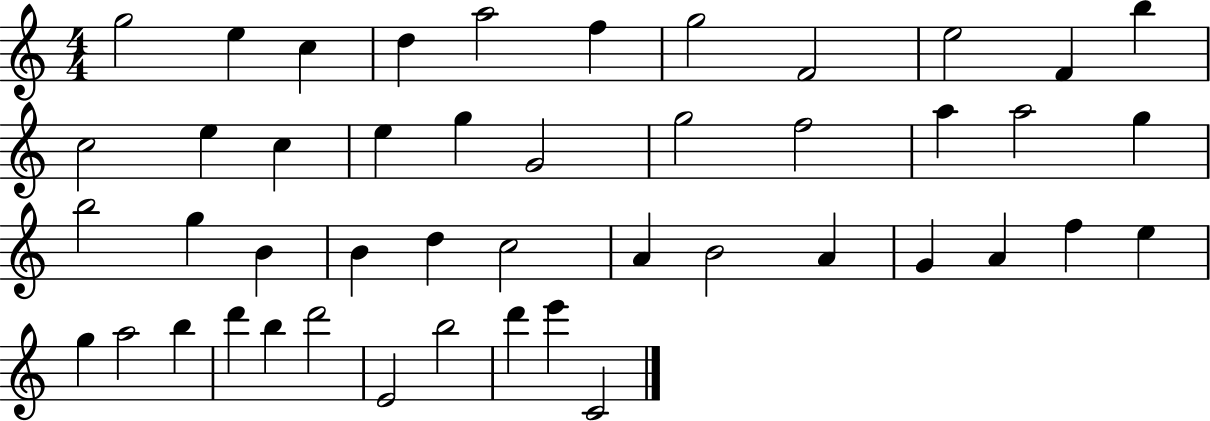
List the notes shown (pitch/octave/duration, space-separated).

G5/h E5/q C5/q D5/q A5/h F5/q G5/h F4/h E5/h F4/q B5/q C5/h E5/q C5/q E5/q G5/q G4/h G5/h F5/h A5/q A5/h G5/q B5/h G5/q B4/q B4/q D5/q C5/h A4/q B4/h A4/q G4/q A4/q F5/q E5/q G5/q A5/h B5/q D6/q B5/q D6/h E4/h B5/h D6/q E6/q C4/h